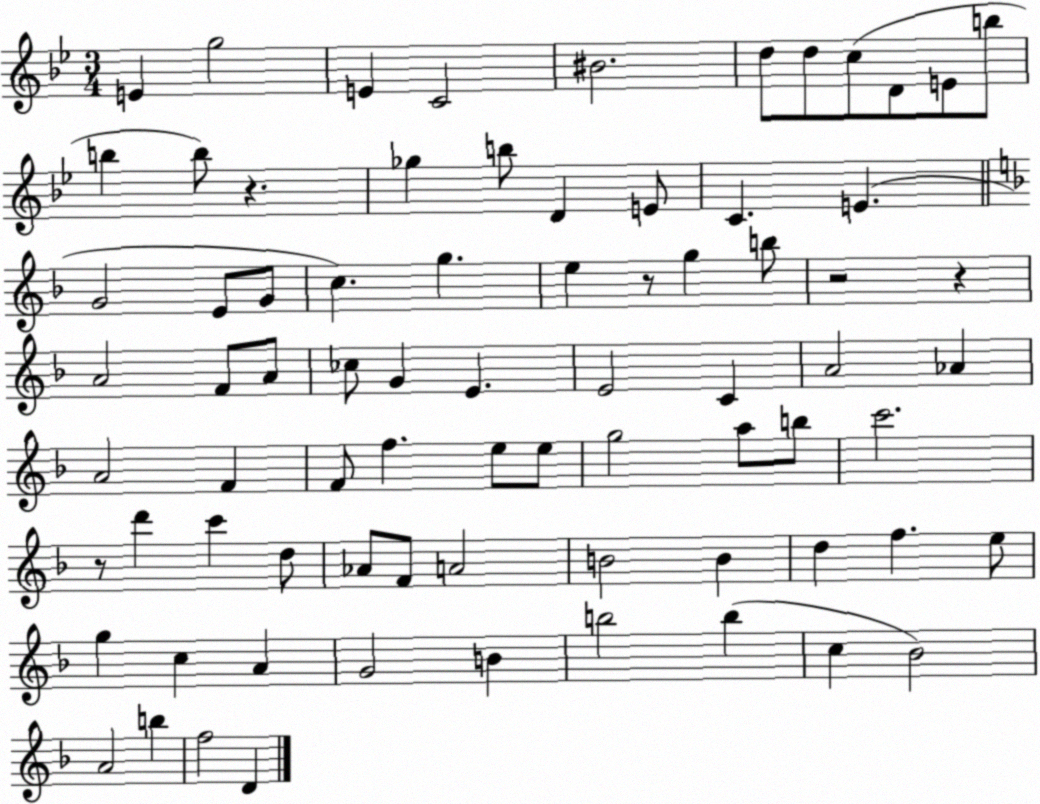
X:1
T:
M:3/4
L:1/8
K:Bb
=E2 g4 | =E2 C4 | ^B6 | d d (c D =E =b |
=b2 =b) z3 | _g2 =b D2 =E | C3 (=E3 ||
K:Dm
G4 E G | c3) g3 | e2 z g2 =b | z4 z2 |
A4 F A | _c G2 E3 | E4 C2 | A4 _A2 |
A4 F2 | F f3 e e | g4 a =b | c'6 |
z d'2 c'2 d | _A F =A4 | =B4 =B2 | d2 f3 e |
g2 c2 A2 | G4 =B2 | =b4 (=b2 | c2 B4) |
A4 =b2 | f4 D2 |]